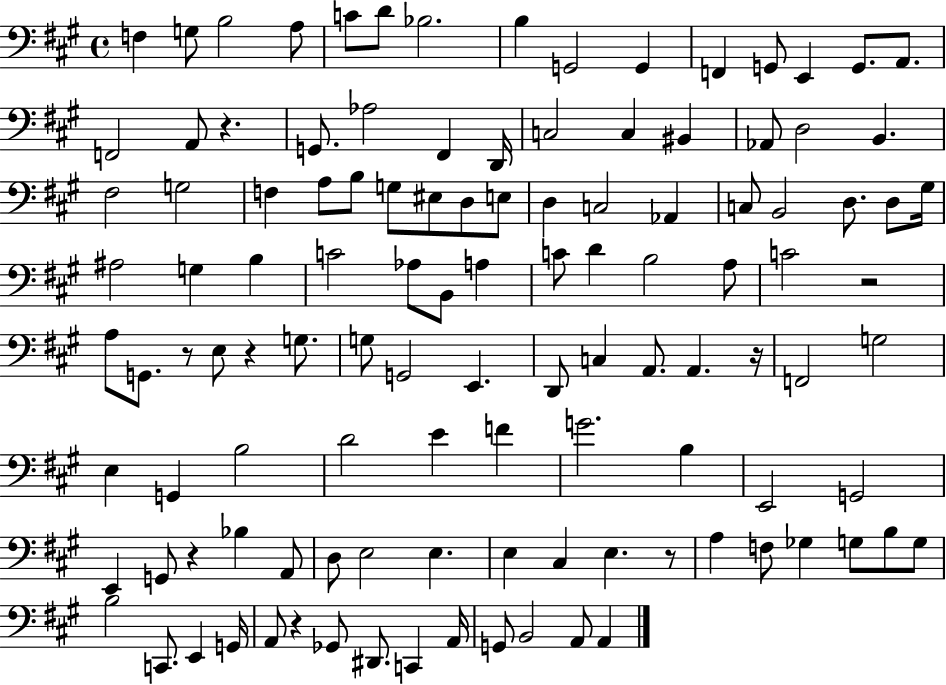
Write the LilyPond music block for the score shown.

{
  \clef bass
  \time 4/4
  \defaultTimeSignature
  \key a \major
  f4 g8 b2 a8 | c'8 d'8 bes2. | b4 g,2 g,4 | f,4 g,8 e,4 g,8. a,8. | \break f,2 a,8 r4. | g,8. aes2 fis,4 d,16 | c2 c4 bis,4 | aes,8 d2 b,4. | \break fis2 g2 | f4 a8 b8 g8 eis8 d8 e8 | d4 c2 aes,4 | c8 b,2 d8. d8 gis16 | \break ais2 g4 b4 | c'2 aes8 b,8 a4 | c'8 d'4 b2 a8 | c'2 r2 | \break a8 g,8. r8 e8 r4 g8. | g8 g,2 e,4. | d,8 c4 a,8. a,4. r16 | f,2 g2 | \break e4 g,4 b2 | d'2 e'4 f'4 | g'2. b4 | e,2 g,2 | \break e,4 g,8 r4 bes4 a,8 | d8 e2 e4. | e4 cis4 e4. r8 | a4 f8 ges4 g8 b8 g8 | \break b2 c,8. e,4 g,16 | a,8 r4 ges,8 dis,8. c,4 a,16 | g,8 b,2 a,8 a,4 | \bar "|."
}